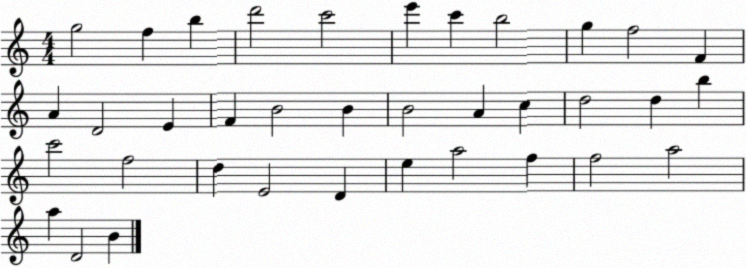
X:1
T:
M:4/4
L:1/8
K:C
g4 f2 b2 | d'4 c'4 | e'2 c'2 b4 | g2 f4 F2 |
A2 D4 E2 | F2 B4 B2 | B4 A2 c2 | d4 d2 b2 |
c'4 f4 | d2 E4 D2 | e2 a4 f2 | f4 a4 |
a2 D4 B2 |]